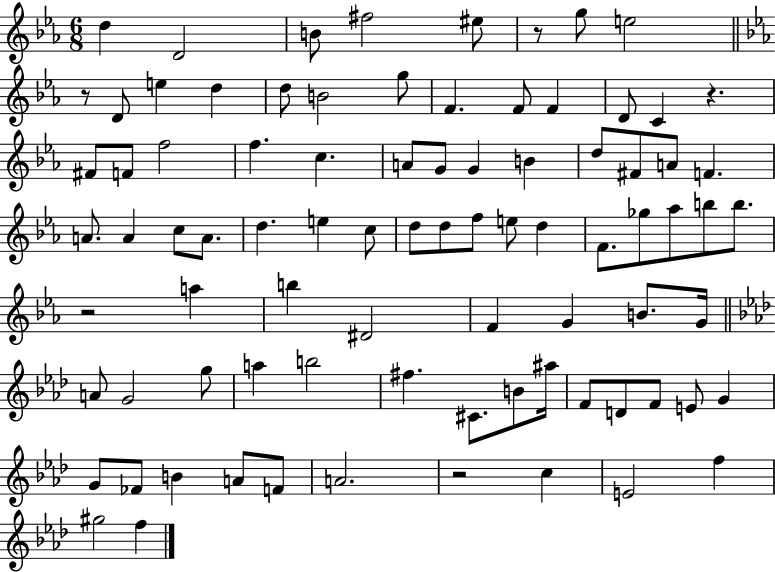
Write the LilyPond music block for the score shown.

{
  \clef treble
  \numericTimeSignature
  \time 6/8
  \key ees \major
  d''4 d'2 | b'8 fis''2 eis''8 | r8 g''8 e''2 | \bar "||" \break \key ees \major r8 d'8 e''4 d''4 | d''8 b'2 g''8 | f'4. f'8 f'4 | d'8 c'4 r4. | \break fis'8 f'8 f''2 | f''4. c''4. | a'8 g'8 g'4 b'4 | d''8 fis'8 a'8 f'4. | \break a'8. a'4 c''8 a'8. | d''4. e''4 c''8 | d''8 d''8 f''8 e''8 d''4 | f'8. ges''8 aes''8 b''8 b''8. | \break r2 a''4 | b''4 dis'2 | f'4 g'4 b'8. g'16 | \bar "||" \break \key f \minor a'8 g'2 g''8 | a''4 b''2 | fis''4. cis'8. b'8 ais''16 | f'8 d'8 f'8 e'8 g'4 | \break g'8 fes'8 b'4 a'8 f'8 | a'2. | r2 c''4 | e'2 f''4 | \break gis''2 f''4 | \bar "|."
}